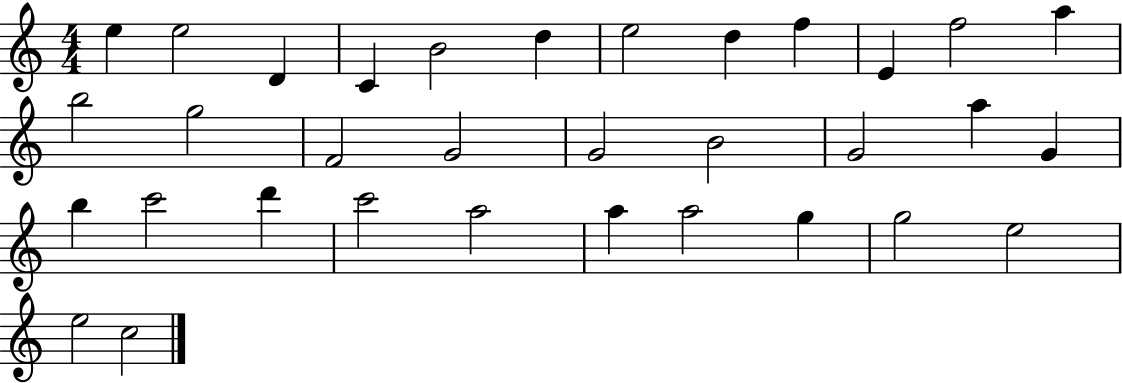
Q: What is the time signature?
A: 4/4